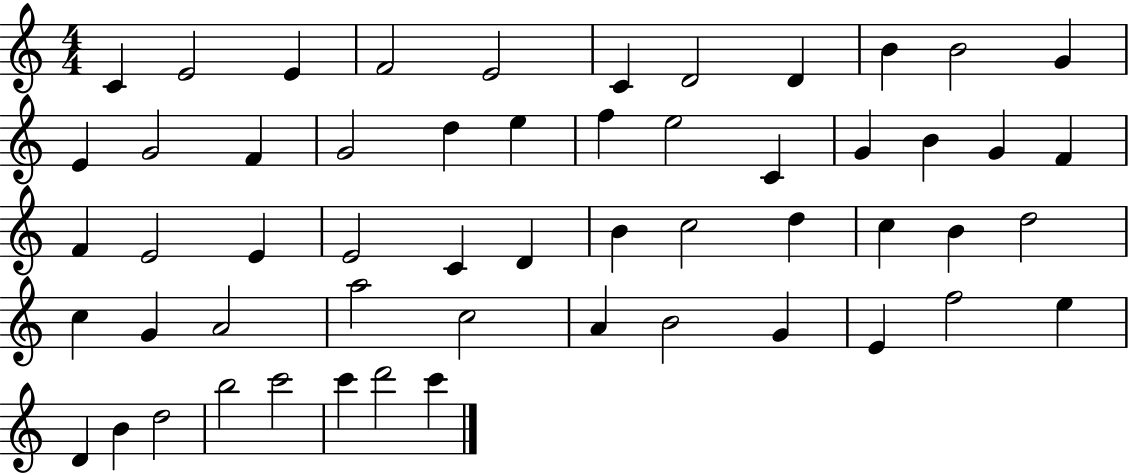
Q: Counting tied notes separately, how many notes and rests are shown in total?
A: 55